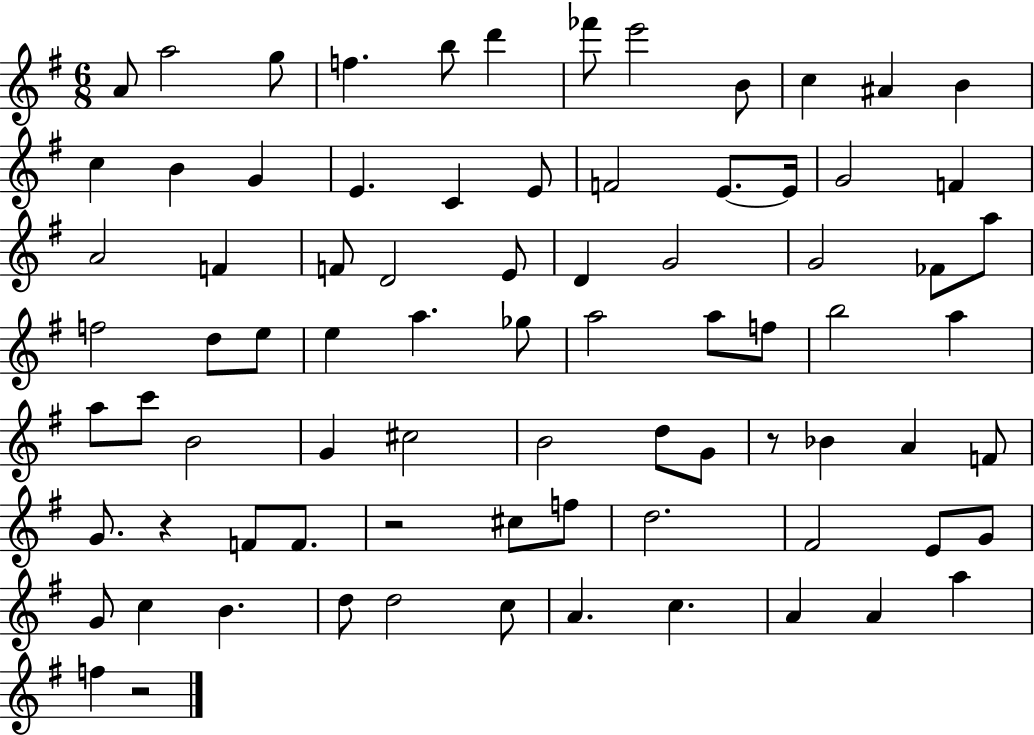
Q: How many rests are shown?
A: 4